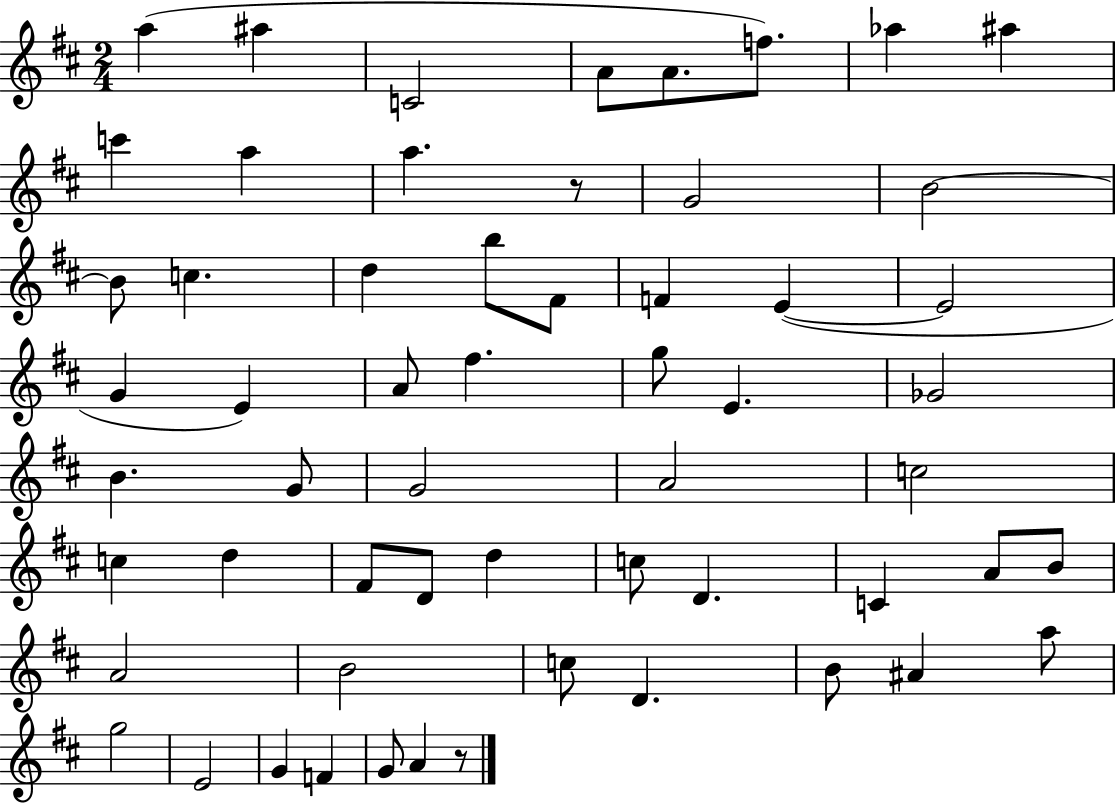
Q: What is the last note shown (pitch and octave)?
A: A4